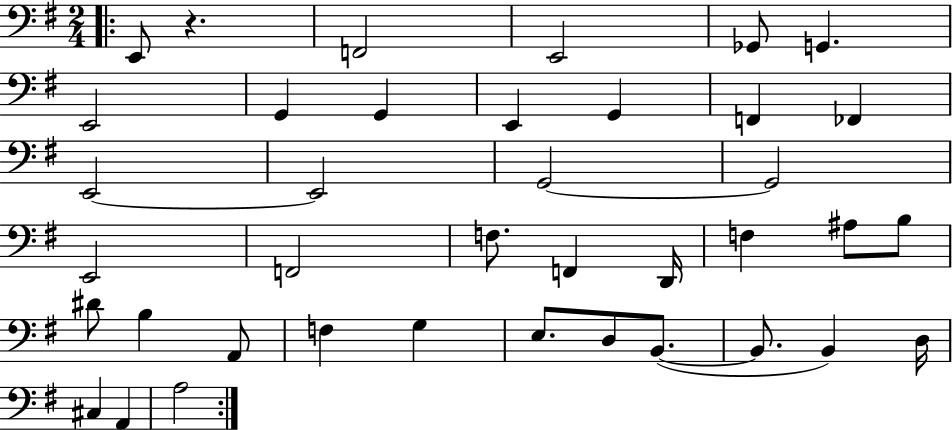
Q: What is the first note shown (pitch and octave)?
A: E2